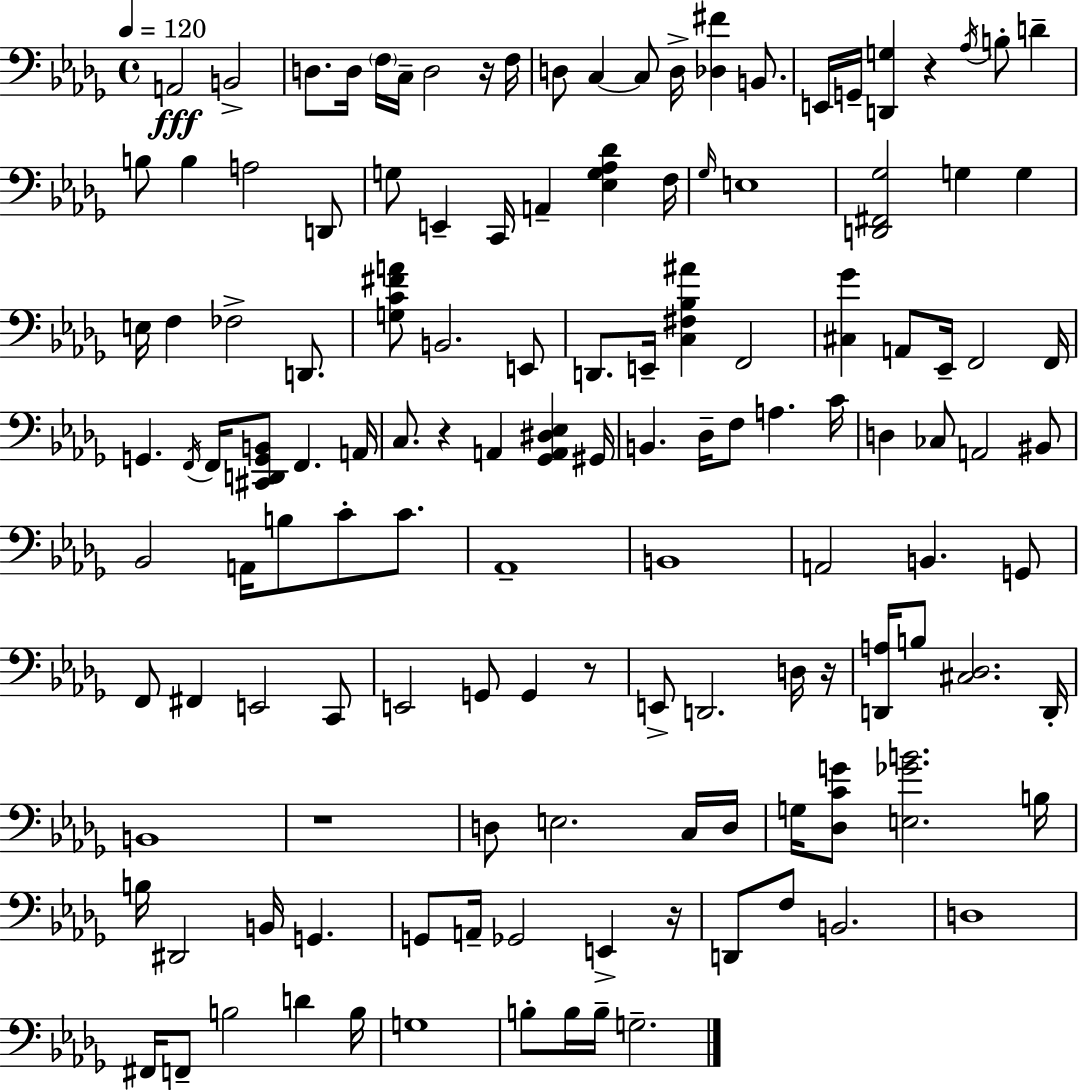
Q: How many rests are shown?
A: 7